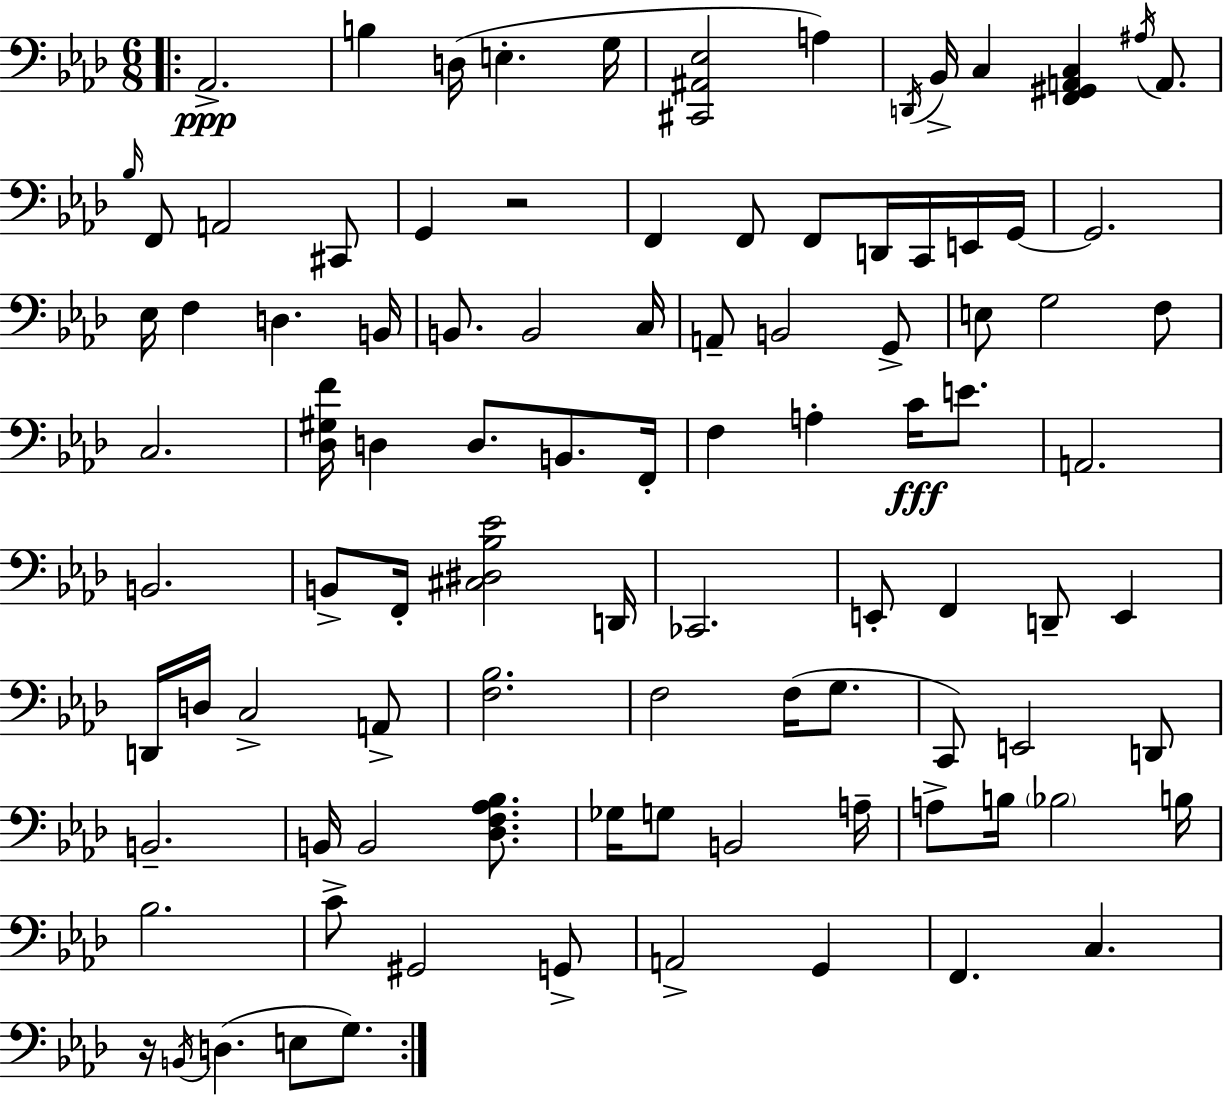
Ab2/h. B3/q D3/s E3/q. G3/s [C#2,A#2,Eb3]/h A3/q {D2/s} Bb2/s C3/q [F2,G#2,A2,C3]/q {A#3/s} A2/e. {Bb3/s} F2/e A2/h C#2/e G2/q R/h F2/q F2/e F2/e D2/s C2/s E2/s G2/s G2/h. Eb3/s F3/q D3/q. B2/s B2/e. B2/h C3/s A2/e B2/h G2/e E3/e G3/h F3/e C3/h. [Db3,G#3,F4]/s D3/q D3/e. B2/e. F2/s F3/q A3/q C4/s E4/e. A2/h. B2/h. B2/e F2/s [C#3,D#3,Bb3,Eb4]/h D2/s Cb2/h. E2/e F2/q D2/e E2/q D2/s D3/s C3/h A2/e [F3,Bb3]/h. F3/h F3/s G3/e. C2/e E2/h D2/e B2/h. B2/s B2/h [Db3,F3,Ab3,Bb3]/e. Gb3/s G3/e B2/h A3/s A3/e B3/s Bb3/h B3/s Bb3/h. C4/e G#2/h G2/e A2/h G2/q F2/q. C3/q. R/s {B2/s} D3/q. E3/e G3/e.